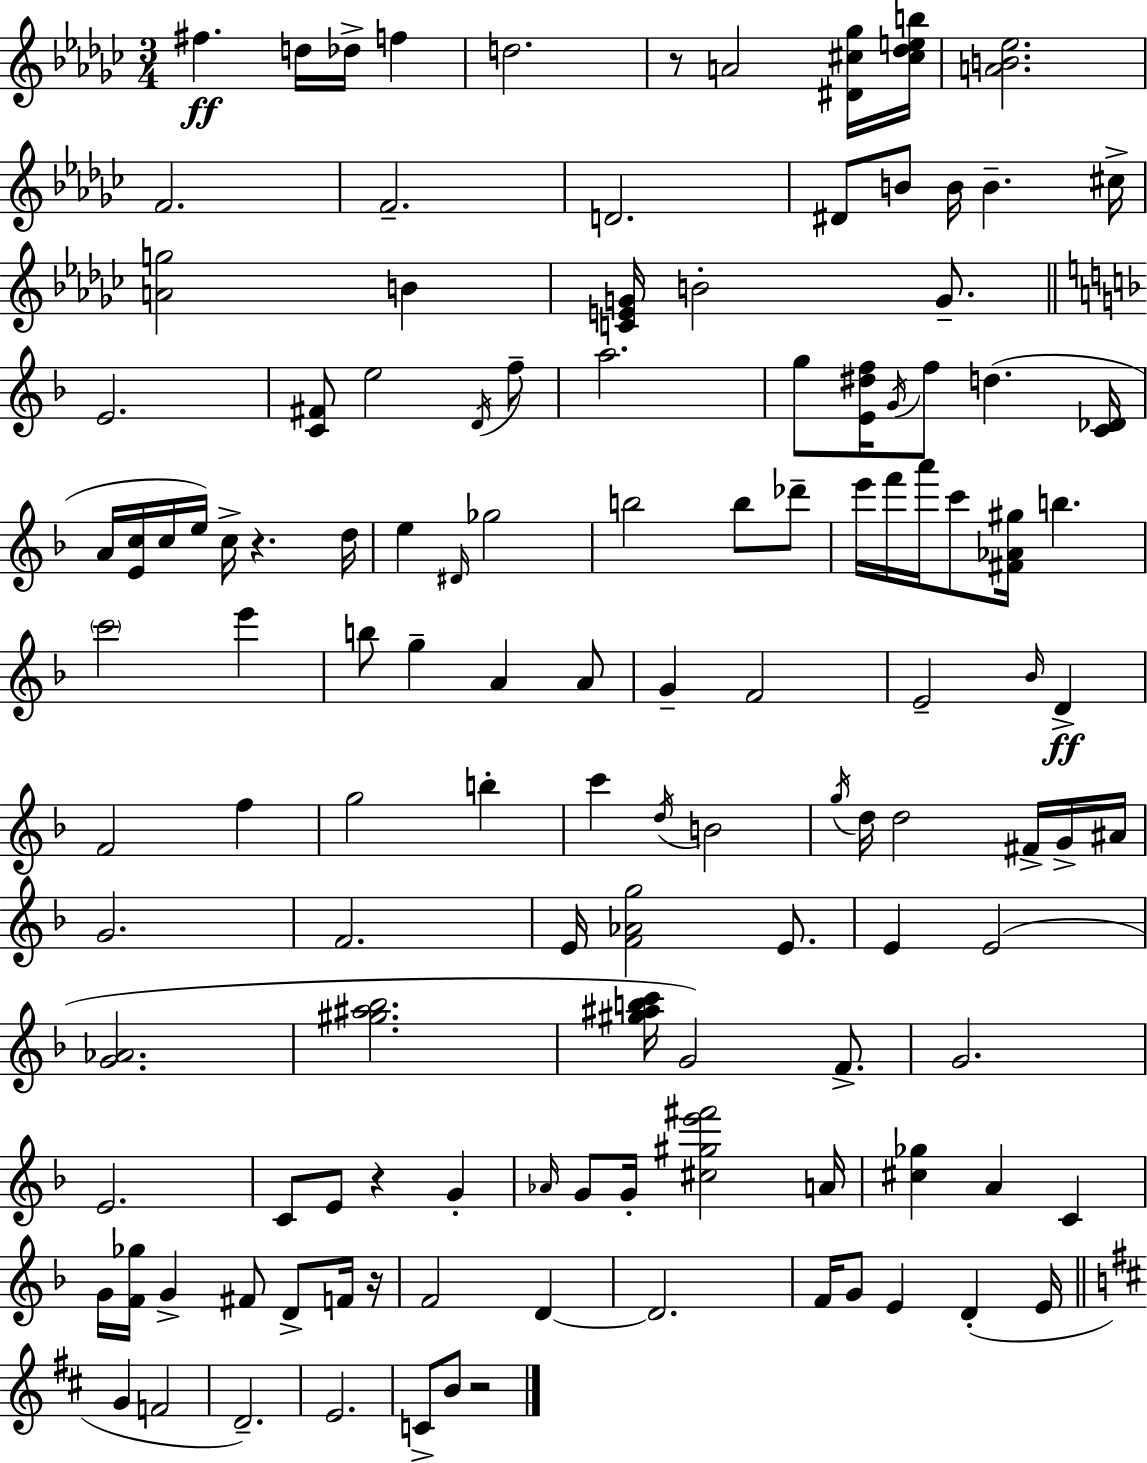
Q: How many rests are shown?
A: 5